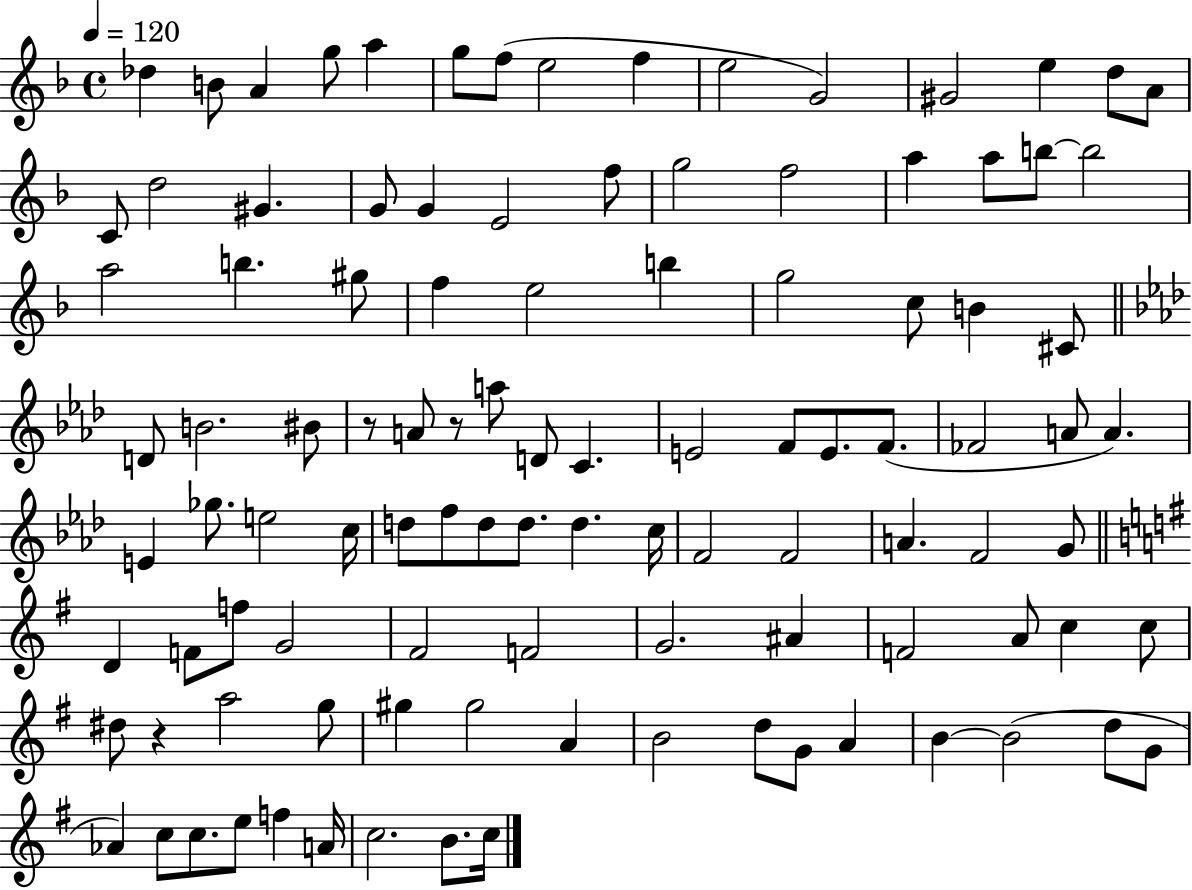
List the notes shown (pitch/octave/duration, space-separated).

Db5/q B4/e A4/q G5/e A5/q G5/e F5/e E5/h F5/q E5/h G4/h G#4/h E5/q D5/e A4/e C4/e D5/h G#4/q. G4/e G4/q E4/h F5/e G5/h F5/h A5/q A5/e B5/e B5/h A5/h B5/q. G#5/e F5/q E5/h B5/q G5/h C5/e B4/q C#4/e D4/e B4/h. B#4/e R/e A4/e R/e A5/e D4/e C4/q. E4/h F4/e E4/e. F4/e. Fb4/h A4/e A4/q. E4/q Gb5/e. E5/h C5/s D5/e F5/e D5/e D5/e. D5/q. C5/s F4/h F4/h A4/q. F4/h G4/e D4/q F4/e F5/e G4/h F#4/h F4/h G4/h. A#4/q F4/h A4/e C5/q C5/e D#5/e R/q A5/h G5/e G#5/q G#5/h A4/q B4/h D5/e G4/e A4/q B4/q B4/h D5/e G4/e Ab4/q C5/e C5/e. E5/e F5/q A4/s C5/h. B4/e. C5/s